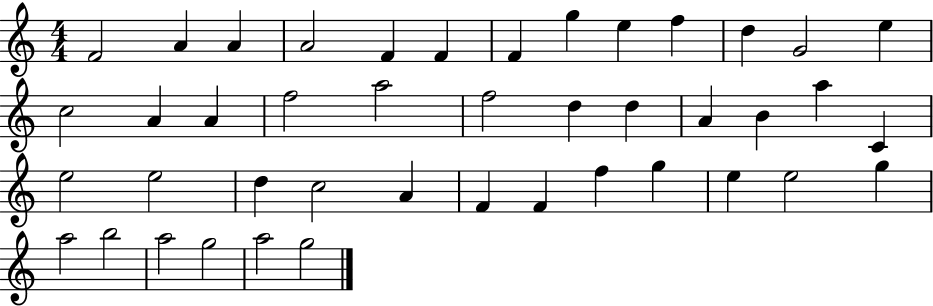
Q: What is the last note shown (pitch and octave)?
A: G5